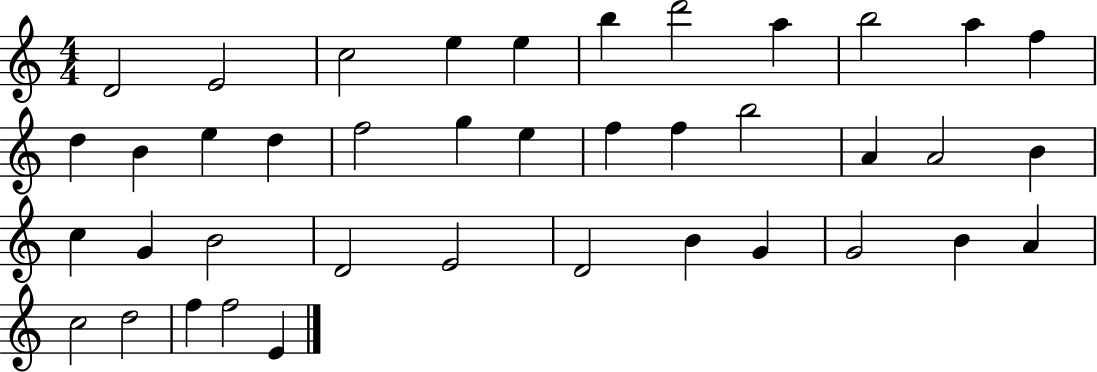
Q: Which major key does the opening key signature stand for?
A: C major